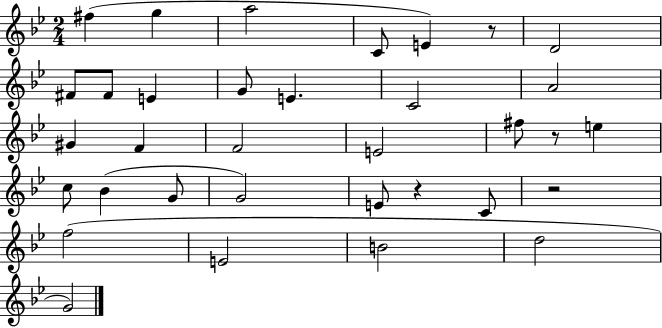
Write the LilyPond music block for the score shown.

{
  \clef treble
  \numericTimeSignature
  \time 2/4
  \key bes \major
  fis''4( g''4 | a''2 | c'8 e'4) r8 | d'2 | \break fis'8 fis'8 e'4 | g'8 e'4. | c'2 | a'2 | \break gis'4 f'4 | f'2 | e'2 | fis''8 r8 e''4 | \break c''8 bes'4( g'8 | g'2) | e'8 r4 c'8 | r2 | \break f''2( | e'2 | b'2 | d''2 | \break g'2) | \bar "|."
}